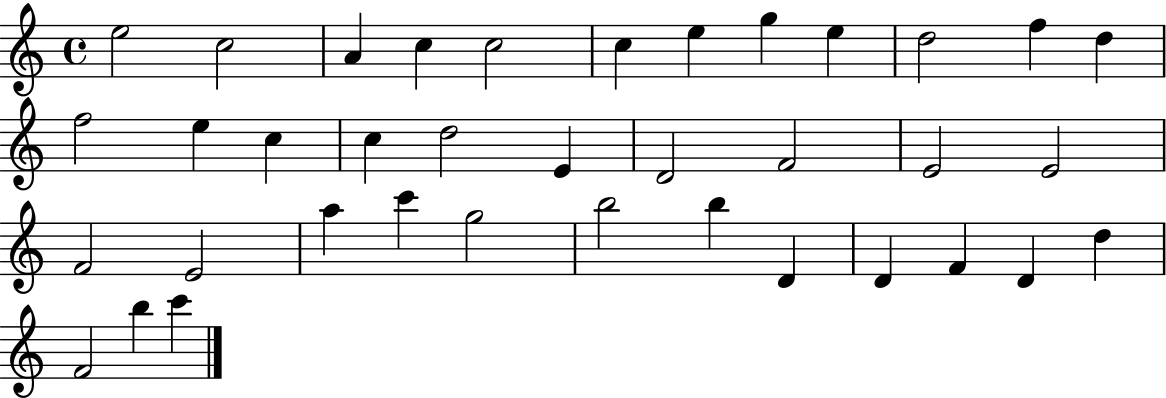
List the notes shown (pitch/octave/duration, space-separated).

E5/h C5/h A4/q C5/q C5/h C5/q E5/q G5/q E5/q D5/h F5/q D5/q F5/h E5/q C5/q C5/q D5/h E4/q D4/h F4/h E4/h E4/h F4/h E4/h A5/q C6/q G5/h B5/h B5/q D4/q D4/q F4/q D4/q D5/q F4/h B5/q C6/q